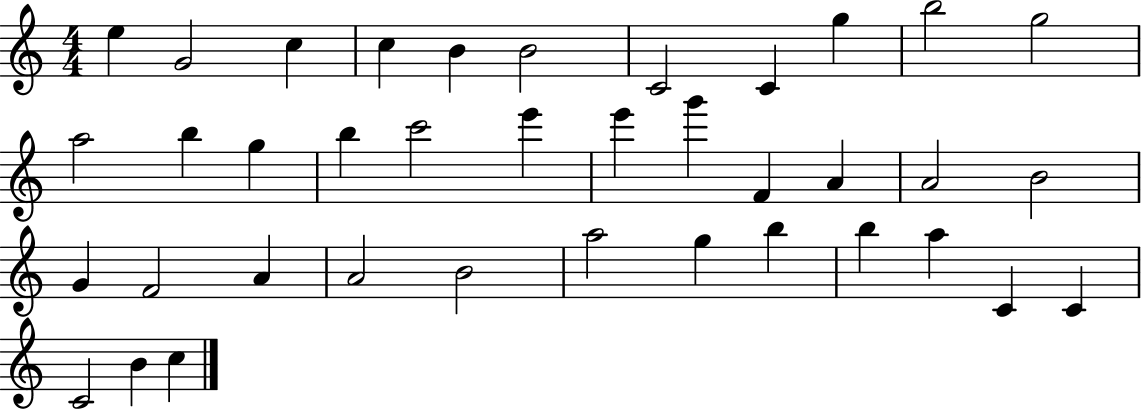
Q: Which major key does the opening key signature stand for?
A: C major